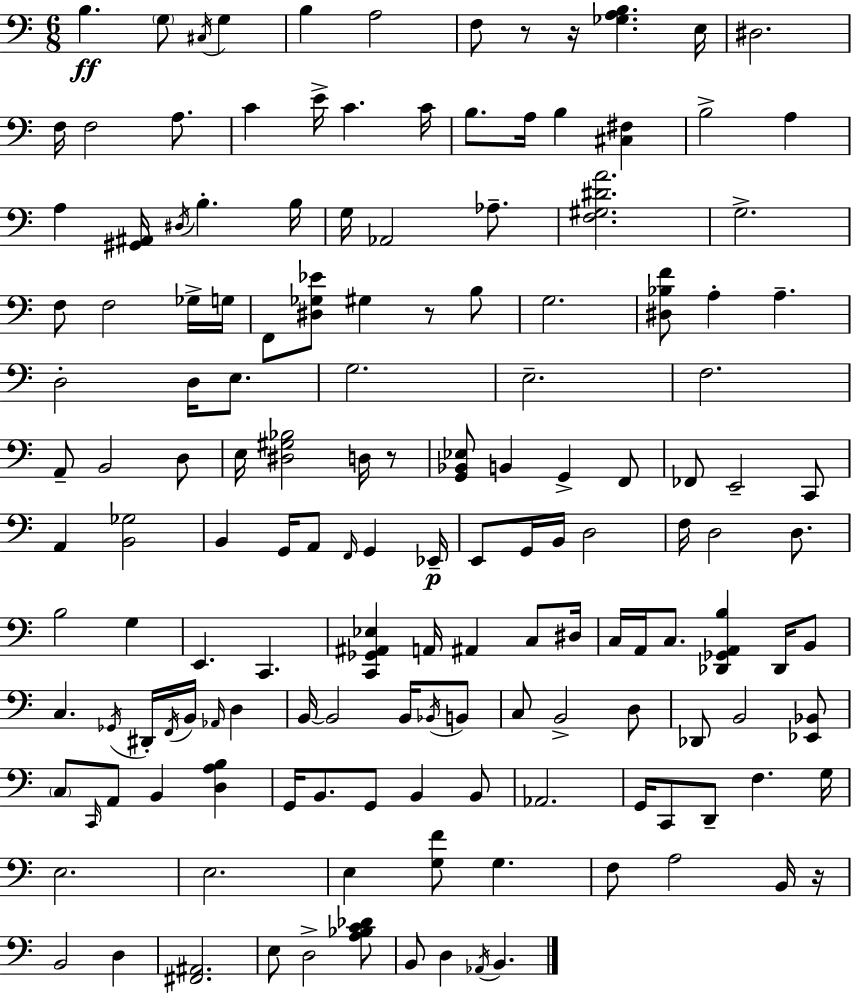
{
  \clef bass
  \numericTimeSignature
  \time 6/8
  \key c \major
  b4.\ff \parenthesize g8 \acciaccatura { cis16 } g4 | b4 a2 | f8 r8 r16 <ges a b>4. e16 | dis2. | \break f16 f2 a8. | c'4 e'16-> c'4. c'16 | b8. a16 b4 <cis fis>4 | b2-> a4 | \break a4 <gis, ais,>16 \acciaccatura { dis16 } b4.-. b16 | g16 aes,2 aes8.-- | <f gis dis' a'>2. | g2.-> | \break f8 f2 ges16-> g16 | f,8 <dis ges ees'>8 gis4 r8 b8 | g2. | <dis bes f'>8 a4-. a4.-- | \break d2-. d16 e8. | g2. | e2.-- | f2. | \break a,8-- b,2 d8 | e16 <dis gis bes>2 d16 r8 | <g, bes, ees>8 b,4 g,4-> f,8 | fes,8 e,2-- c,8 | \break a,4 <b, ges>2 | b,4 g,16 a,8 \grace { f,16 } g,4 ees,16--\p | e,8 g,16 b,16 d2 | f16 d2 d8. | \break b2 g4 | e,4. c,4. | <c, ges, ais, ees>4 a,16 ais,4 c8 dis16 | c16 a,16 c8. <des, ges, a, b>4 des,16 b,8 | \break c4. \acciaccatura { ges,16 } dis,16-. \acciaccatura { f,16 } b,16 \grace { aes,16 } d4 | b,16~ b,2 b,16 \acciaccatura { bes,16 } b,8 | c8 b,2-> d8 | des,8 b,2 <ees, bes,>8 | \break \parenthesize c8 \grace { c,16 } a,8 b,4 <d a b>4 | g,16 b,8. g,8 b,4 b,8 | aes,2. | g,16 c,8 d,8-- f4. g16 | \break e2. | e2. | e4 <g f'>8 g4. | f8 a2 b,16 r16 | \break b,2 d4 | <fis, ais,>2. | e8 d2-> <a bes c' des'>8 | b,8 d4 \acciaccatura { aes,16 } b,4. | \break \bar "|."
}